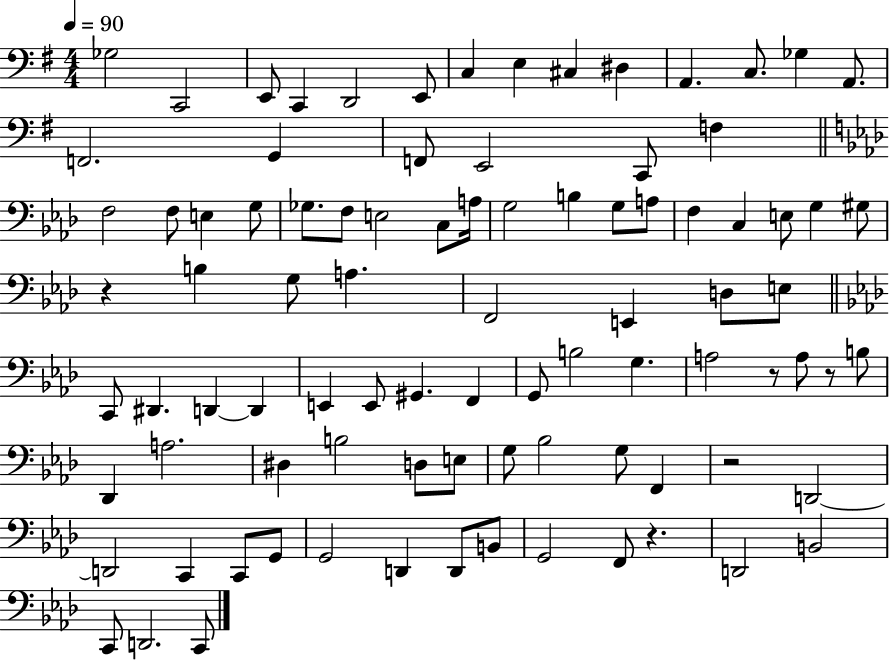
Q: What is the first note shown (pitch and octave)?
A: Gb3